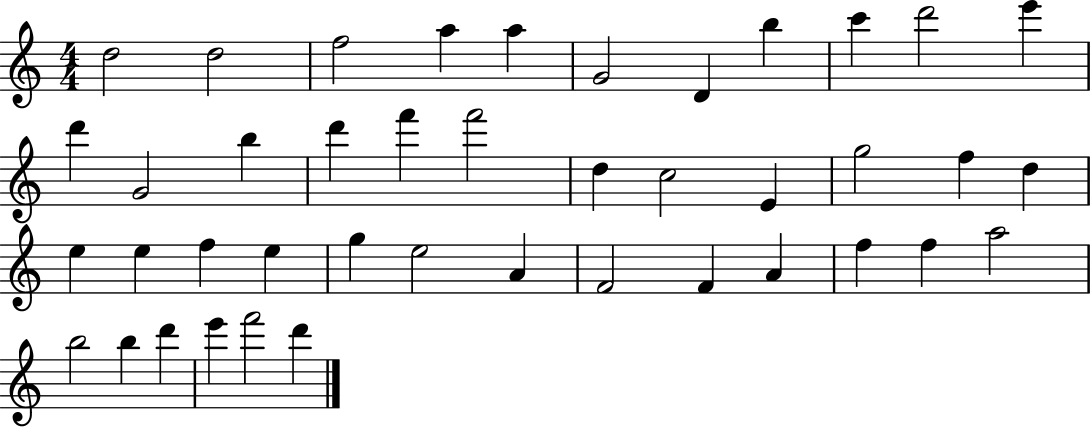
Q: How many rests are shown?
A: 0